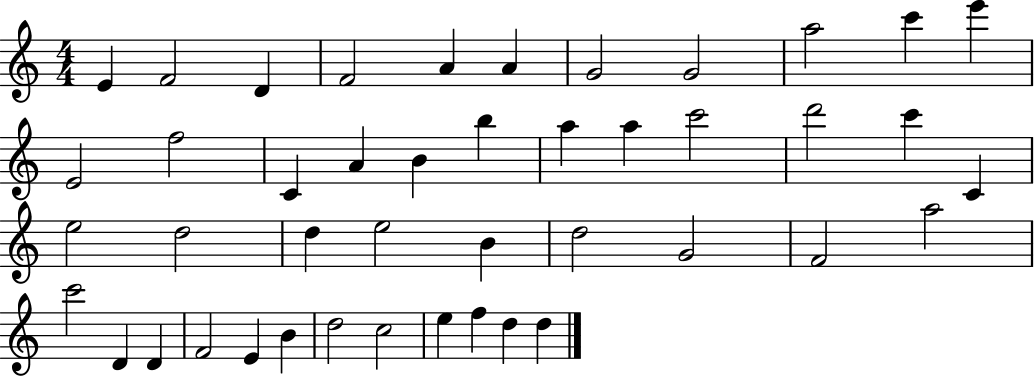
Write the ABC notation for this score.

X:1
T:
M:4/4
L:1/8
K:C
E2 F4 D2 | F4 A2 A2 | G4 G4 | a4 c'2 e'2 |
E4 f4 | C2 A2 B2 b2 | a2 a2 c'4 | d'4 c'2 C2 |
e4 d4 | d2 e4 B2 | d4 G4 | F4 a4 |
c'4 D2 D2 | F4 E2 B2 | d4 c4 | e2 f2 d2 d2 |]